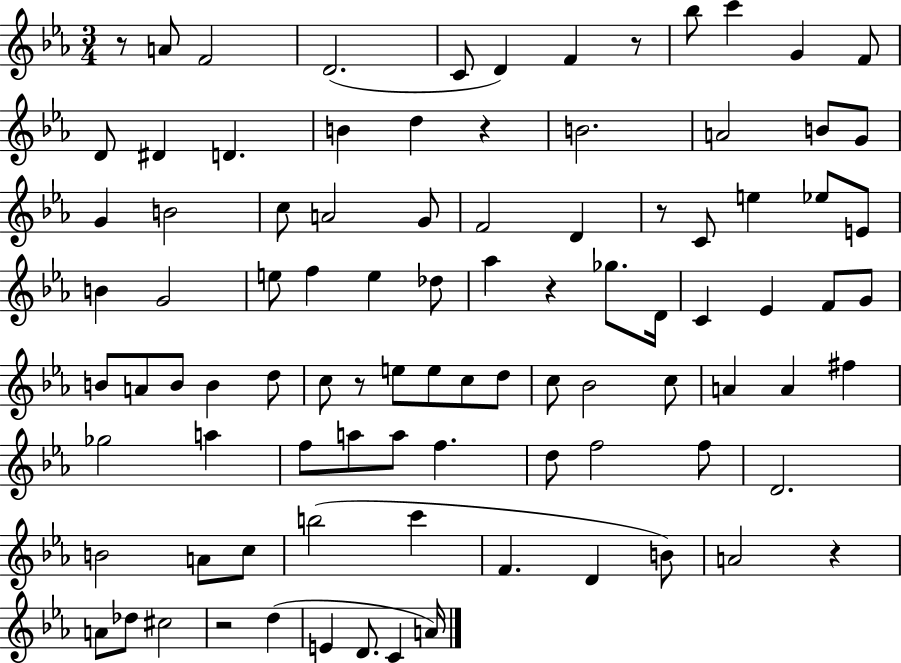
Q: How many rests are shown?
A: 8